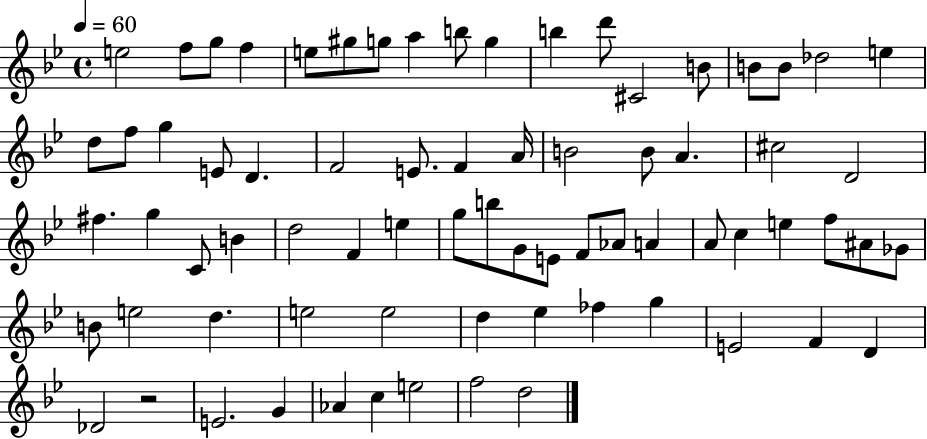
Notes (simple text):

E5/h F5/e G5/e F5/q E5/e G#5/e G5/e A5/q B5/e G5/q B5/q D6/e C#4/h B4/e B4/e B4/e Db5/h E5/q D5/e F5/e G5/q E4/e D4/q. F4/h E4/e. F4/q A4/s B4/h B4/e A4/q. C#5/h D4/h F#5/q. G5/q C4/e B4/q D5/h F4/q E5/q G5/e B5/e G4/e E4/e F4/e Ab4/e A4/q A4/e C5/q E5/q F5/e A#4/e Gb4/e B4/e E5/h D5/q. E5/h E5/h D5/q Eb5/q Fb5/q G5/q E4/h F4/q D4/q Db4/h R/h E4/h. G4/q Ab4/q C5/q E5/h F5/h D5/h